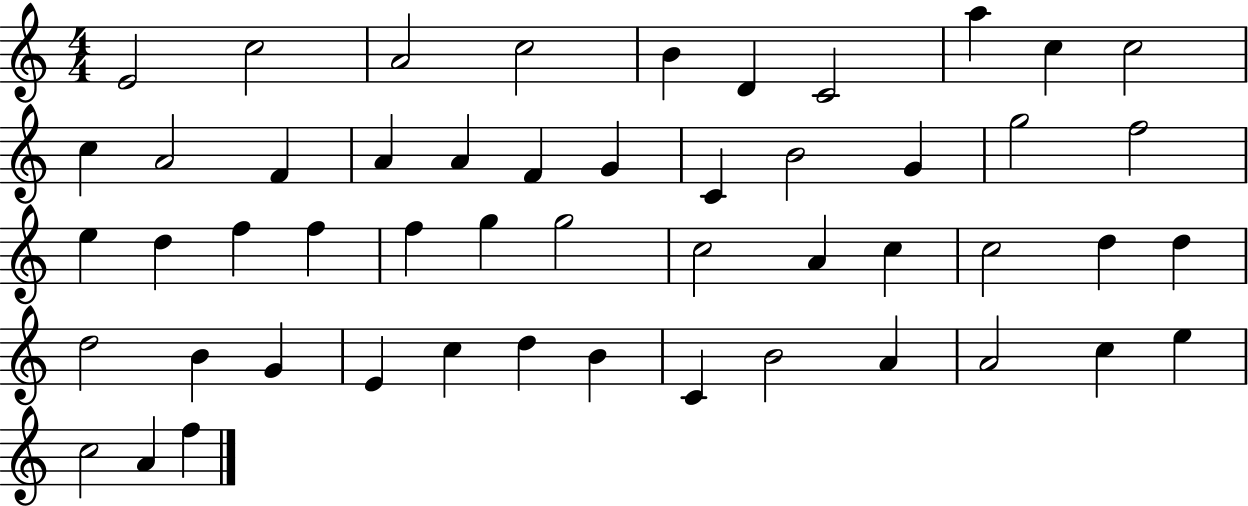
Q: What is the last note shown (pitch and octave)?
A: F5